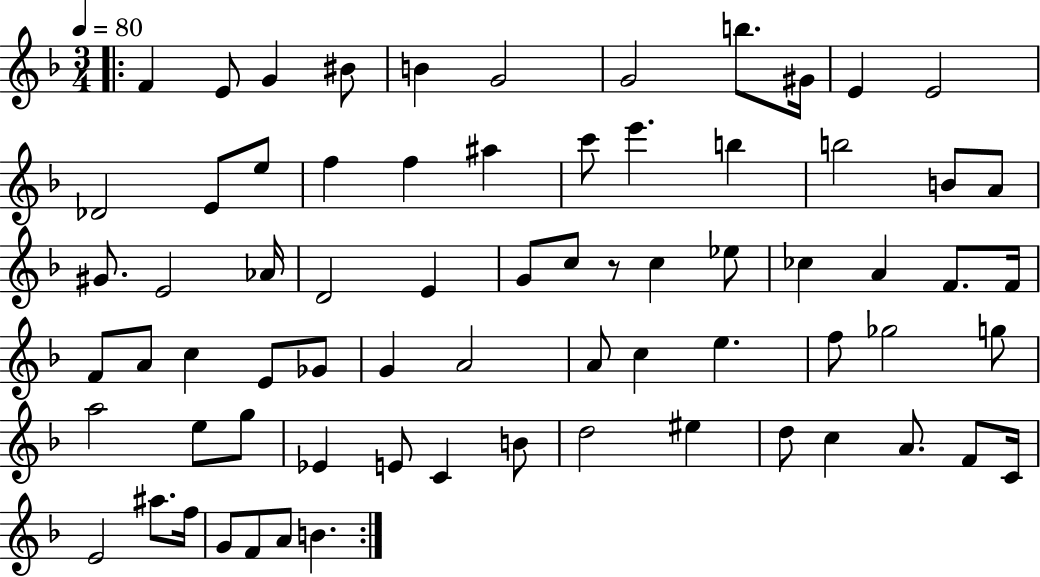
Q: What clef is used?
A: treble